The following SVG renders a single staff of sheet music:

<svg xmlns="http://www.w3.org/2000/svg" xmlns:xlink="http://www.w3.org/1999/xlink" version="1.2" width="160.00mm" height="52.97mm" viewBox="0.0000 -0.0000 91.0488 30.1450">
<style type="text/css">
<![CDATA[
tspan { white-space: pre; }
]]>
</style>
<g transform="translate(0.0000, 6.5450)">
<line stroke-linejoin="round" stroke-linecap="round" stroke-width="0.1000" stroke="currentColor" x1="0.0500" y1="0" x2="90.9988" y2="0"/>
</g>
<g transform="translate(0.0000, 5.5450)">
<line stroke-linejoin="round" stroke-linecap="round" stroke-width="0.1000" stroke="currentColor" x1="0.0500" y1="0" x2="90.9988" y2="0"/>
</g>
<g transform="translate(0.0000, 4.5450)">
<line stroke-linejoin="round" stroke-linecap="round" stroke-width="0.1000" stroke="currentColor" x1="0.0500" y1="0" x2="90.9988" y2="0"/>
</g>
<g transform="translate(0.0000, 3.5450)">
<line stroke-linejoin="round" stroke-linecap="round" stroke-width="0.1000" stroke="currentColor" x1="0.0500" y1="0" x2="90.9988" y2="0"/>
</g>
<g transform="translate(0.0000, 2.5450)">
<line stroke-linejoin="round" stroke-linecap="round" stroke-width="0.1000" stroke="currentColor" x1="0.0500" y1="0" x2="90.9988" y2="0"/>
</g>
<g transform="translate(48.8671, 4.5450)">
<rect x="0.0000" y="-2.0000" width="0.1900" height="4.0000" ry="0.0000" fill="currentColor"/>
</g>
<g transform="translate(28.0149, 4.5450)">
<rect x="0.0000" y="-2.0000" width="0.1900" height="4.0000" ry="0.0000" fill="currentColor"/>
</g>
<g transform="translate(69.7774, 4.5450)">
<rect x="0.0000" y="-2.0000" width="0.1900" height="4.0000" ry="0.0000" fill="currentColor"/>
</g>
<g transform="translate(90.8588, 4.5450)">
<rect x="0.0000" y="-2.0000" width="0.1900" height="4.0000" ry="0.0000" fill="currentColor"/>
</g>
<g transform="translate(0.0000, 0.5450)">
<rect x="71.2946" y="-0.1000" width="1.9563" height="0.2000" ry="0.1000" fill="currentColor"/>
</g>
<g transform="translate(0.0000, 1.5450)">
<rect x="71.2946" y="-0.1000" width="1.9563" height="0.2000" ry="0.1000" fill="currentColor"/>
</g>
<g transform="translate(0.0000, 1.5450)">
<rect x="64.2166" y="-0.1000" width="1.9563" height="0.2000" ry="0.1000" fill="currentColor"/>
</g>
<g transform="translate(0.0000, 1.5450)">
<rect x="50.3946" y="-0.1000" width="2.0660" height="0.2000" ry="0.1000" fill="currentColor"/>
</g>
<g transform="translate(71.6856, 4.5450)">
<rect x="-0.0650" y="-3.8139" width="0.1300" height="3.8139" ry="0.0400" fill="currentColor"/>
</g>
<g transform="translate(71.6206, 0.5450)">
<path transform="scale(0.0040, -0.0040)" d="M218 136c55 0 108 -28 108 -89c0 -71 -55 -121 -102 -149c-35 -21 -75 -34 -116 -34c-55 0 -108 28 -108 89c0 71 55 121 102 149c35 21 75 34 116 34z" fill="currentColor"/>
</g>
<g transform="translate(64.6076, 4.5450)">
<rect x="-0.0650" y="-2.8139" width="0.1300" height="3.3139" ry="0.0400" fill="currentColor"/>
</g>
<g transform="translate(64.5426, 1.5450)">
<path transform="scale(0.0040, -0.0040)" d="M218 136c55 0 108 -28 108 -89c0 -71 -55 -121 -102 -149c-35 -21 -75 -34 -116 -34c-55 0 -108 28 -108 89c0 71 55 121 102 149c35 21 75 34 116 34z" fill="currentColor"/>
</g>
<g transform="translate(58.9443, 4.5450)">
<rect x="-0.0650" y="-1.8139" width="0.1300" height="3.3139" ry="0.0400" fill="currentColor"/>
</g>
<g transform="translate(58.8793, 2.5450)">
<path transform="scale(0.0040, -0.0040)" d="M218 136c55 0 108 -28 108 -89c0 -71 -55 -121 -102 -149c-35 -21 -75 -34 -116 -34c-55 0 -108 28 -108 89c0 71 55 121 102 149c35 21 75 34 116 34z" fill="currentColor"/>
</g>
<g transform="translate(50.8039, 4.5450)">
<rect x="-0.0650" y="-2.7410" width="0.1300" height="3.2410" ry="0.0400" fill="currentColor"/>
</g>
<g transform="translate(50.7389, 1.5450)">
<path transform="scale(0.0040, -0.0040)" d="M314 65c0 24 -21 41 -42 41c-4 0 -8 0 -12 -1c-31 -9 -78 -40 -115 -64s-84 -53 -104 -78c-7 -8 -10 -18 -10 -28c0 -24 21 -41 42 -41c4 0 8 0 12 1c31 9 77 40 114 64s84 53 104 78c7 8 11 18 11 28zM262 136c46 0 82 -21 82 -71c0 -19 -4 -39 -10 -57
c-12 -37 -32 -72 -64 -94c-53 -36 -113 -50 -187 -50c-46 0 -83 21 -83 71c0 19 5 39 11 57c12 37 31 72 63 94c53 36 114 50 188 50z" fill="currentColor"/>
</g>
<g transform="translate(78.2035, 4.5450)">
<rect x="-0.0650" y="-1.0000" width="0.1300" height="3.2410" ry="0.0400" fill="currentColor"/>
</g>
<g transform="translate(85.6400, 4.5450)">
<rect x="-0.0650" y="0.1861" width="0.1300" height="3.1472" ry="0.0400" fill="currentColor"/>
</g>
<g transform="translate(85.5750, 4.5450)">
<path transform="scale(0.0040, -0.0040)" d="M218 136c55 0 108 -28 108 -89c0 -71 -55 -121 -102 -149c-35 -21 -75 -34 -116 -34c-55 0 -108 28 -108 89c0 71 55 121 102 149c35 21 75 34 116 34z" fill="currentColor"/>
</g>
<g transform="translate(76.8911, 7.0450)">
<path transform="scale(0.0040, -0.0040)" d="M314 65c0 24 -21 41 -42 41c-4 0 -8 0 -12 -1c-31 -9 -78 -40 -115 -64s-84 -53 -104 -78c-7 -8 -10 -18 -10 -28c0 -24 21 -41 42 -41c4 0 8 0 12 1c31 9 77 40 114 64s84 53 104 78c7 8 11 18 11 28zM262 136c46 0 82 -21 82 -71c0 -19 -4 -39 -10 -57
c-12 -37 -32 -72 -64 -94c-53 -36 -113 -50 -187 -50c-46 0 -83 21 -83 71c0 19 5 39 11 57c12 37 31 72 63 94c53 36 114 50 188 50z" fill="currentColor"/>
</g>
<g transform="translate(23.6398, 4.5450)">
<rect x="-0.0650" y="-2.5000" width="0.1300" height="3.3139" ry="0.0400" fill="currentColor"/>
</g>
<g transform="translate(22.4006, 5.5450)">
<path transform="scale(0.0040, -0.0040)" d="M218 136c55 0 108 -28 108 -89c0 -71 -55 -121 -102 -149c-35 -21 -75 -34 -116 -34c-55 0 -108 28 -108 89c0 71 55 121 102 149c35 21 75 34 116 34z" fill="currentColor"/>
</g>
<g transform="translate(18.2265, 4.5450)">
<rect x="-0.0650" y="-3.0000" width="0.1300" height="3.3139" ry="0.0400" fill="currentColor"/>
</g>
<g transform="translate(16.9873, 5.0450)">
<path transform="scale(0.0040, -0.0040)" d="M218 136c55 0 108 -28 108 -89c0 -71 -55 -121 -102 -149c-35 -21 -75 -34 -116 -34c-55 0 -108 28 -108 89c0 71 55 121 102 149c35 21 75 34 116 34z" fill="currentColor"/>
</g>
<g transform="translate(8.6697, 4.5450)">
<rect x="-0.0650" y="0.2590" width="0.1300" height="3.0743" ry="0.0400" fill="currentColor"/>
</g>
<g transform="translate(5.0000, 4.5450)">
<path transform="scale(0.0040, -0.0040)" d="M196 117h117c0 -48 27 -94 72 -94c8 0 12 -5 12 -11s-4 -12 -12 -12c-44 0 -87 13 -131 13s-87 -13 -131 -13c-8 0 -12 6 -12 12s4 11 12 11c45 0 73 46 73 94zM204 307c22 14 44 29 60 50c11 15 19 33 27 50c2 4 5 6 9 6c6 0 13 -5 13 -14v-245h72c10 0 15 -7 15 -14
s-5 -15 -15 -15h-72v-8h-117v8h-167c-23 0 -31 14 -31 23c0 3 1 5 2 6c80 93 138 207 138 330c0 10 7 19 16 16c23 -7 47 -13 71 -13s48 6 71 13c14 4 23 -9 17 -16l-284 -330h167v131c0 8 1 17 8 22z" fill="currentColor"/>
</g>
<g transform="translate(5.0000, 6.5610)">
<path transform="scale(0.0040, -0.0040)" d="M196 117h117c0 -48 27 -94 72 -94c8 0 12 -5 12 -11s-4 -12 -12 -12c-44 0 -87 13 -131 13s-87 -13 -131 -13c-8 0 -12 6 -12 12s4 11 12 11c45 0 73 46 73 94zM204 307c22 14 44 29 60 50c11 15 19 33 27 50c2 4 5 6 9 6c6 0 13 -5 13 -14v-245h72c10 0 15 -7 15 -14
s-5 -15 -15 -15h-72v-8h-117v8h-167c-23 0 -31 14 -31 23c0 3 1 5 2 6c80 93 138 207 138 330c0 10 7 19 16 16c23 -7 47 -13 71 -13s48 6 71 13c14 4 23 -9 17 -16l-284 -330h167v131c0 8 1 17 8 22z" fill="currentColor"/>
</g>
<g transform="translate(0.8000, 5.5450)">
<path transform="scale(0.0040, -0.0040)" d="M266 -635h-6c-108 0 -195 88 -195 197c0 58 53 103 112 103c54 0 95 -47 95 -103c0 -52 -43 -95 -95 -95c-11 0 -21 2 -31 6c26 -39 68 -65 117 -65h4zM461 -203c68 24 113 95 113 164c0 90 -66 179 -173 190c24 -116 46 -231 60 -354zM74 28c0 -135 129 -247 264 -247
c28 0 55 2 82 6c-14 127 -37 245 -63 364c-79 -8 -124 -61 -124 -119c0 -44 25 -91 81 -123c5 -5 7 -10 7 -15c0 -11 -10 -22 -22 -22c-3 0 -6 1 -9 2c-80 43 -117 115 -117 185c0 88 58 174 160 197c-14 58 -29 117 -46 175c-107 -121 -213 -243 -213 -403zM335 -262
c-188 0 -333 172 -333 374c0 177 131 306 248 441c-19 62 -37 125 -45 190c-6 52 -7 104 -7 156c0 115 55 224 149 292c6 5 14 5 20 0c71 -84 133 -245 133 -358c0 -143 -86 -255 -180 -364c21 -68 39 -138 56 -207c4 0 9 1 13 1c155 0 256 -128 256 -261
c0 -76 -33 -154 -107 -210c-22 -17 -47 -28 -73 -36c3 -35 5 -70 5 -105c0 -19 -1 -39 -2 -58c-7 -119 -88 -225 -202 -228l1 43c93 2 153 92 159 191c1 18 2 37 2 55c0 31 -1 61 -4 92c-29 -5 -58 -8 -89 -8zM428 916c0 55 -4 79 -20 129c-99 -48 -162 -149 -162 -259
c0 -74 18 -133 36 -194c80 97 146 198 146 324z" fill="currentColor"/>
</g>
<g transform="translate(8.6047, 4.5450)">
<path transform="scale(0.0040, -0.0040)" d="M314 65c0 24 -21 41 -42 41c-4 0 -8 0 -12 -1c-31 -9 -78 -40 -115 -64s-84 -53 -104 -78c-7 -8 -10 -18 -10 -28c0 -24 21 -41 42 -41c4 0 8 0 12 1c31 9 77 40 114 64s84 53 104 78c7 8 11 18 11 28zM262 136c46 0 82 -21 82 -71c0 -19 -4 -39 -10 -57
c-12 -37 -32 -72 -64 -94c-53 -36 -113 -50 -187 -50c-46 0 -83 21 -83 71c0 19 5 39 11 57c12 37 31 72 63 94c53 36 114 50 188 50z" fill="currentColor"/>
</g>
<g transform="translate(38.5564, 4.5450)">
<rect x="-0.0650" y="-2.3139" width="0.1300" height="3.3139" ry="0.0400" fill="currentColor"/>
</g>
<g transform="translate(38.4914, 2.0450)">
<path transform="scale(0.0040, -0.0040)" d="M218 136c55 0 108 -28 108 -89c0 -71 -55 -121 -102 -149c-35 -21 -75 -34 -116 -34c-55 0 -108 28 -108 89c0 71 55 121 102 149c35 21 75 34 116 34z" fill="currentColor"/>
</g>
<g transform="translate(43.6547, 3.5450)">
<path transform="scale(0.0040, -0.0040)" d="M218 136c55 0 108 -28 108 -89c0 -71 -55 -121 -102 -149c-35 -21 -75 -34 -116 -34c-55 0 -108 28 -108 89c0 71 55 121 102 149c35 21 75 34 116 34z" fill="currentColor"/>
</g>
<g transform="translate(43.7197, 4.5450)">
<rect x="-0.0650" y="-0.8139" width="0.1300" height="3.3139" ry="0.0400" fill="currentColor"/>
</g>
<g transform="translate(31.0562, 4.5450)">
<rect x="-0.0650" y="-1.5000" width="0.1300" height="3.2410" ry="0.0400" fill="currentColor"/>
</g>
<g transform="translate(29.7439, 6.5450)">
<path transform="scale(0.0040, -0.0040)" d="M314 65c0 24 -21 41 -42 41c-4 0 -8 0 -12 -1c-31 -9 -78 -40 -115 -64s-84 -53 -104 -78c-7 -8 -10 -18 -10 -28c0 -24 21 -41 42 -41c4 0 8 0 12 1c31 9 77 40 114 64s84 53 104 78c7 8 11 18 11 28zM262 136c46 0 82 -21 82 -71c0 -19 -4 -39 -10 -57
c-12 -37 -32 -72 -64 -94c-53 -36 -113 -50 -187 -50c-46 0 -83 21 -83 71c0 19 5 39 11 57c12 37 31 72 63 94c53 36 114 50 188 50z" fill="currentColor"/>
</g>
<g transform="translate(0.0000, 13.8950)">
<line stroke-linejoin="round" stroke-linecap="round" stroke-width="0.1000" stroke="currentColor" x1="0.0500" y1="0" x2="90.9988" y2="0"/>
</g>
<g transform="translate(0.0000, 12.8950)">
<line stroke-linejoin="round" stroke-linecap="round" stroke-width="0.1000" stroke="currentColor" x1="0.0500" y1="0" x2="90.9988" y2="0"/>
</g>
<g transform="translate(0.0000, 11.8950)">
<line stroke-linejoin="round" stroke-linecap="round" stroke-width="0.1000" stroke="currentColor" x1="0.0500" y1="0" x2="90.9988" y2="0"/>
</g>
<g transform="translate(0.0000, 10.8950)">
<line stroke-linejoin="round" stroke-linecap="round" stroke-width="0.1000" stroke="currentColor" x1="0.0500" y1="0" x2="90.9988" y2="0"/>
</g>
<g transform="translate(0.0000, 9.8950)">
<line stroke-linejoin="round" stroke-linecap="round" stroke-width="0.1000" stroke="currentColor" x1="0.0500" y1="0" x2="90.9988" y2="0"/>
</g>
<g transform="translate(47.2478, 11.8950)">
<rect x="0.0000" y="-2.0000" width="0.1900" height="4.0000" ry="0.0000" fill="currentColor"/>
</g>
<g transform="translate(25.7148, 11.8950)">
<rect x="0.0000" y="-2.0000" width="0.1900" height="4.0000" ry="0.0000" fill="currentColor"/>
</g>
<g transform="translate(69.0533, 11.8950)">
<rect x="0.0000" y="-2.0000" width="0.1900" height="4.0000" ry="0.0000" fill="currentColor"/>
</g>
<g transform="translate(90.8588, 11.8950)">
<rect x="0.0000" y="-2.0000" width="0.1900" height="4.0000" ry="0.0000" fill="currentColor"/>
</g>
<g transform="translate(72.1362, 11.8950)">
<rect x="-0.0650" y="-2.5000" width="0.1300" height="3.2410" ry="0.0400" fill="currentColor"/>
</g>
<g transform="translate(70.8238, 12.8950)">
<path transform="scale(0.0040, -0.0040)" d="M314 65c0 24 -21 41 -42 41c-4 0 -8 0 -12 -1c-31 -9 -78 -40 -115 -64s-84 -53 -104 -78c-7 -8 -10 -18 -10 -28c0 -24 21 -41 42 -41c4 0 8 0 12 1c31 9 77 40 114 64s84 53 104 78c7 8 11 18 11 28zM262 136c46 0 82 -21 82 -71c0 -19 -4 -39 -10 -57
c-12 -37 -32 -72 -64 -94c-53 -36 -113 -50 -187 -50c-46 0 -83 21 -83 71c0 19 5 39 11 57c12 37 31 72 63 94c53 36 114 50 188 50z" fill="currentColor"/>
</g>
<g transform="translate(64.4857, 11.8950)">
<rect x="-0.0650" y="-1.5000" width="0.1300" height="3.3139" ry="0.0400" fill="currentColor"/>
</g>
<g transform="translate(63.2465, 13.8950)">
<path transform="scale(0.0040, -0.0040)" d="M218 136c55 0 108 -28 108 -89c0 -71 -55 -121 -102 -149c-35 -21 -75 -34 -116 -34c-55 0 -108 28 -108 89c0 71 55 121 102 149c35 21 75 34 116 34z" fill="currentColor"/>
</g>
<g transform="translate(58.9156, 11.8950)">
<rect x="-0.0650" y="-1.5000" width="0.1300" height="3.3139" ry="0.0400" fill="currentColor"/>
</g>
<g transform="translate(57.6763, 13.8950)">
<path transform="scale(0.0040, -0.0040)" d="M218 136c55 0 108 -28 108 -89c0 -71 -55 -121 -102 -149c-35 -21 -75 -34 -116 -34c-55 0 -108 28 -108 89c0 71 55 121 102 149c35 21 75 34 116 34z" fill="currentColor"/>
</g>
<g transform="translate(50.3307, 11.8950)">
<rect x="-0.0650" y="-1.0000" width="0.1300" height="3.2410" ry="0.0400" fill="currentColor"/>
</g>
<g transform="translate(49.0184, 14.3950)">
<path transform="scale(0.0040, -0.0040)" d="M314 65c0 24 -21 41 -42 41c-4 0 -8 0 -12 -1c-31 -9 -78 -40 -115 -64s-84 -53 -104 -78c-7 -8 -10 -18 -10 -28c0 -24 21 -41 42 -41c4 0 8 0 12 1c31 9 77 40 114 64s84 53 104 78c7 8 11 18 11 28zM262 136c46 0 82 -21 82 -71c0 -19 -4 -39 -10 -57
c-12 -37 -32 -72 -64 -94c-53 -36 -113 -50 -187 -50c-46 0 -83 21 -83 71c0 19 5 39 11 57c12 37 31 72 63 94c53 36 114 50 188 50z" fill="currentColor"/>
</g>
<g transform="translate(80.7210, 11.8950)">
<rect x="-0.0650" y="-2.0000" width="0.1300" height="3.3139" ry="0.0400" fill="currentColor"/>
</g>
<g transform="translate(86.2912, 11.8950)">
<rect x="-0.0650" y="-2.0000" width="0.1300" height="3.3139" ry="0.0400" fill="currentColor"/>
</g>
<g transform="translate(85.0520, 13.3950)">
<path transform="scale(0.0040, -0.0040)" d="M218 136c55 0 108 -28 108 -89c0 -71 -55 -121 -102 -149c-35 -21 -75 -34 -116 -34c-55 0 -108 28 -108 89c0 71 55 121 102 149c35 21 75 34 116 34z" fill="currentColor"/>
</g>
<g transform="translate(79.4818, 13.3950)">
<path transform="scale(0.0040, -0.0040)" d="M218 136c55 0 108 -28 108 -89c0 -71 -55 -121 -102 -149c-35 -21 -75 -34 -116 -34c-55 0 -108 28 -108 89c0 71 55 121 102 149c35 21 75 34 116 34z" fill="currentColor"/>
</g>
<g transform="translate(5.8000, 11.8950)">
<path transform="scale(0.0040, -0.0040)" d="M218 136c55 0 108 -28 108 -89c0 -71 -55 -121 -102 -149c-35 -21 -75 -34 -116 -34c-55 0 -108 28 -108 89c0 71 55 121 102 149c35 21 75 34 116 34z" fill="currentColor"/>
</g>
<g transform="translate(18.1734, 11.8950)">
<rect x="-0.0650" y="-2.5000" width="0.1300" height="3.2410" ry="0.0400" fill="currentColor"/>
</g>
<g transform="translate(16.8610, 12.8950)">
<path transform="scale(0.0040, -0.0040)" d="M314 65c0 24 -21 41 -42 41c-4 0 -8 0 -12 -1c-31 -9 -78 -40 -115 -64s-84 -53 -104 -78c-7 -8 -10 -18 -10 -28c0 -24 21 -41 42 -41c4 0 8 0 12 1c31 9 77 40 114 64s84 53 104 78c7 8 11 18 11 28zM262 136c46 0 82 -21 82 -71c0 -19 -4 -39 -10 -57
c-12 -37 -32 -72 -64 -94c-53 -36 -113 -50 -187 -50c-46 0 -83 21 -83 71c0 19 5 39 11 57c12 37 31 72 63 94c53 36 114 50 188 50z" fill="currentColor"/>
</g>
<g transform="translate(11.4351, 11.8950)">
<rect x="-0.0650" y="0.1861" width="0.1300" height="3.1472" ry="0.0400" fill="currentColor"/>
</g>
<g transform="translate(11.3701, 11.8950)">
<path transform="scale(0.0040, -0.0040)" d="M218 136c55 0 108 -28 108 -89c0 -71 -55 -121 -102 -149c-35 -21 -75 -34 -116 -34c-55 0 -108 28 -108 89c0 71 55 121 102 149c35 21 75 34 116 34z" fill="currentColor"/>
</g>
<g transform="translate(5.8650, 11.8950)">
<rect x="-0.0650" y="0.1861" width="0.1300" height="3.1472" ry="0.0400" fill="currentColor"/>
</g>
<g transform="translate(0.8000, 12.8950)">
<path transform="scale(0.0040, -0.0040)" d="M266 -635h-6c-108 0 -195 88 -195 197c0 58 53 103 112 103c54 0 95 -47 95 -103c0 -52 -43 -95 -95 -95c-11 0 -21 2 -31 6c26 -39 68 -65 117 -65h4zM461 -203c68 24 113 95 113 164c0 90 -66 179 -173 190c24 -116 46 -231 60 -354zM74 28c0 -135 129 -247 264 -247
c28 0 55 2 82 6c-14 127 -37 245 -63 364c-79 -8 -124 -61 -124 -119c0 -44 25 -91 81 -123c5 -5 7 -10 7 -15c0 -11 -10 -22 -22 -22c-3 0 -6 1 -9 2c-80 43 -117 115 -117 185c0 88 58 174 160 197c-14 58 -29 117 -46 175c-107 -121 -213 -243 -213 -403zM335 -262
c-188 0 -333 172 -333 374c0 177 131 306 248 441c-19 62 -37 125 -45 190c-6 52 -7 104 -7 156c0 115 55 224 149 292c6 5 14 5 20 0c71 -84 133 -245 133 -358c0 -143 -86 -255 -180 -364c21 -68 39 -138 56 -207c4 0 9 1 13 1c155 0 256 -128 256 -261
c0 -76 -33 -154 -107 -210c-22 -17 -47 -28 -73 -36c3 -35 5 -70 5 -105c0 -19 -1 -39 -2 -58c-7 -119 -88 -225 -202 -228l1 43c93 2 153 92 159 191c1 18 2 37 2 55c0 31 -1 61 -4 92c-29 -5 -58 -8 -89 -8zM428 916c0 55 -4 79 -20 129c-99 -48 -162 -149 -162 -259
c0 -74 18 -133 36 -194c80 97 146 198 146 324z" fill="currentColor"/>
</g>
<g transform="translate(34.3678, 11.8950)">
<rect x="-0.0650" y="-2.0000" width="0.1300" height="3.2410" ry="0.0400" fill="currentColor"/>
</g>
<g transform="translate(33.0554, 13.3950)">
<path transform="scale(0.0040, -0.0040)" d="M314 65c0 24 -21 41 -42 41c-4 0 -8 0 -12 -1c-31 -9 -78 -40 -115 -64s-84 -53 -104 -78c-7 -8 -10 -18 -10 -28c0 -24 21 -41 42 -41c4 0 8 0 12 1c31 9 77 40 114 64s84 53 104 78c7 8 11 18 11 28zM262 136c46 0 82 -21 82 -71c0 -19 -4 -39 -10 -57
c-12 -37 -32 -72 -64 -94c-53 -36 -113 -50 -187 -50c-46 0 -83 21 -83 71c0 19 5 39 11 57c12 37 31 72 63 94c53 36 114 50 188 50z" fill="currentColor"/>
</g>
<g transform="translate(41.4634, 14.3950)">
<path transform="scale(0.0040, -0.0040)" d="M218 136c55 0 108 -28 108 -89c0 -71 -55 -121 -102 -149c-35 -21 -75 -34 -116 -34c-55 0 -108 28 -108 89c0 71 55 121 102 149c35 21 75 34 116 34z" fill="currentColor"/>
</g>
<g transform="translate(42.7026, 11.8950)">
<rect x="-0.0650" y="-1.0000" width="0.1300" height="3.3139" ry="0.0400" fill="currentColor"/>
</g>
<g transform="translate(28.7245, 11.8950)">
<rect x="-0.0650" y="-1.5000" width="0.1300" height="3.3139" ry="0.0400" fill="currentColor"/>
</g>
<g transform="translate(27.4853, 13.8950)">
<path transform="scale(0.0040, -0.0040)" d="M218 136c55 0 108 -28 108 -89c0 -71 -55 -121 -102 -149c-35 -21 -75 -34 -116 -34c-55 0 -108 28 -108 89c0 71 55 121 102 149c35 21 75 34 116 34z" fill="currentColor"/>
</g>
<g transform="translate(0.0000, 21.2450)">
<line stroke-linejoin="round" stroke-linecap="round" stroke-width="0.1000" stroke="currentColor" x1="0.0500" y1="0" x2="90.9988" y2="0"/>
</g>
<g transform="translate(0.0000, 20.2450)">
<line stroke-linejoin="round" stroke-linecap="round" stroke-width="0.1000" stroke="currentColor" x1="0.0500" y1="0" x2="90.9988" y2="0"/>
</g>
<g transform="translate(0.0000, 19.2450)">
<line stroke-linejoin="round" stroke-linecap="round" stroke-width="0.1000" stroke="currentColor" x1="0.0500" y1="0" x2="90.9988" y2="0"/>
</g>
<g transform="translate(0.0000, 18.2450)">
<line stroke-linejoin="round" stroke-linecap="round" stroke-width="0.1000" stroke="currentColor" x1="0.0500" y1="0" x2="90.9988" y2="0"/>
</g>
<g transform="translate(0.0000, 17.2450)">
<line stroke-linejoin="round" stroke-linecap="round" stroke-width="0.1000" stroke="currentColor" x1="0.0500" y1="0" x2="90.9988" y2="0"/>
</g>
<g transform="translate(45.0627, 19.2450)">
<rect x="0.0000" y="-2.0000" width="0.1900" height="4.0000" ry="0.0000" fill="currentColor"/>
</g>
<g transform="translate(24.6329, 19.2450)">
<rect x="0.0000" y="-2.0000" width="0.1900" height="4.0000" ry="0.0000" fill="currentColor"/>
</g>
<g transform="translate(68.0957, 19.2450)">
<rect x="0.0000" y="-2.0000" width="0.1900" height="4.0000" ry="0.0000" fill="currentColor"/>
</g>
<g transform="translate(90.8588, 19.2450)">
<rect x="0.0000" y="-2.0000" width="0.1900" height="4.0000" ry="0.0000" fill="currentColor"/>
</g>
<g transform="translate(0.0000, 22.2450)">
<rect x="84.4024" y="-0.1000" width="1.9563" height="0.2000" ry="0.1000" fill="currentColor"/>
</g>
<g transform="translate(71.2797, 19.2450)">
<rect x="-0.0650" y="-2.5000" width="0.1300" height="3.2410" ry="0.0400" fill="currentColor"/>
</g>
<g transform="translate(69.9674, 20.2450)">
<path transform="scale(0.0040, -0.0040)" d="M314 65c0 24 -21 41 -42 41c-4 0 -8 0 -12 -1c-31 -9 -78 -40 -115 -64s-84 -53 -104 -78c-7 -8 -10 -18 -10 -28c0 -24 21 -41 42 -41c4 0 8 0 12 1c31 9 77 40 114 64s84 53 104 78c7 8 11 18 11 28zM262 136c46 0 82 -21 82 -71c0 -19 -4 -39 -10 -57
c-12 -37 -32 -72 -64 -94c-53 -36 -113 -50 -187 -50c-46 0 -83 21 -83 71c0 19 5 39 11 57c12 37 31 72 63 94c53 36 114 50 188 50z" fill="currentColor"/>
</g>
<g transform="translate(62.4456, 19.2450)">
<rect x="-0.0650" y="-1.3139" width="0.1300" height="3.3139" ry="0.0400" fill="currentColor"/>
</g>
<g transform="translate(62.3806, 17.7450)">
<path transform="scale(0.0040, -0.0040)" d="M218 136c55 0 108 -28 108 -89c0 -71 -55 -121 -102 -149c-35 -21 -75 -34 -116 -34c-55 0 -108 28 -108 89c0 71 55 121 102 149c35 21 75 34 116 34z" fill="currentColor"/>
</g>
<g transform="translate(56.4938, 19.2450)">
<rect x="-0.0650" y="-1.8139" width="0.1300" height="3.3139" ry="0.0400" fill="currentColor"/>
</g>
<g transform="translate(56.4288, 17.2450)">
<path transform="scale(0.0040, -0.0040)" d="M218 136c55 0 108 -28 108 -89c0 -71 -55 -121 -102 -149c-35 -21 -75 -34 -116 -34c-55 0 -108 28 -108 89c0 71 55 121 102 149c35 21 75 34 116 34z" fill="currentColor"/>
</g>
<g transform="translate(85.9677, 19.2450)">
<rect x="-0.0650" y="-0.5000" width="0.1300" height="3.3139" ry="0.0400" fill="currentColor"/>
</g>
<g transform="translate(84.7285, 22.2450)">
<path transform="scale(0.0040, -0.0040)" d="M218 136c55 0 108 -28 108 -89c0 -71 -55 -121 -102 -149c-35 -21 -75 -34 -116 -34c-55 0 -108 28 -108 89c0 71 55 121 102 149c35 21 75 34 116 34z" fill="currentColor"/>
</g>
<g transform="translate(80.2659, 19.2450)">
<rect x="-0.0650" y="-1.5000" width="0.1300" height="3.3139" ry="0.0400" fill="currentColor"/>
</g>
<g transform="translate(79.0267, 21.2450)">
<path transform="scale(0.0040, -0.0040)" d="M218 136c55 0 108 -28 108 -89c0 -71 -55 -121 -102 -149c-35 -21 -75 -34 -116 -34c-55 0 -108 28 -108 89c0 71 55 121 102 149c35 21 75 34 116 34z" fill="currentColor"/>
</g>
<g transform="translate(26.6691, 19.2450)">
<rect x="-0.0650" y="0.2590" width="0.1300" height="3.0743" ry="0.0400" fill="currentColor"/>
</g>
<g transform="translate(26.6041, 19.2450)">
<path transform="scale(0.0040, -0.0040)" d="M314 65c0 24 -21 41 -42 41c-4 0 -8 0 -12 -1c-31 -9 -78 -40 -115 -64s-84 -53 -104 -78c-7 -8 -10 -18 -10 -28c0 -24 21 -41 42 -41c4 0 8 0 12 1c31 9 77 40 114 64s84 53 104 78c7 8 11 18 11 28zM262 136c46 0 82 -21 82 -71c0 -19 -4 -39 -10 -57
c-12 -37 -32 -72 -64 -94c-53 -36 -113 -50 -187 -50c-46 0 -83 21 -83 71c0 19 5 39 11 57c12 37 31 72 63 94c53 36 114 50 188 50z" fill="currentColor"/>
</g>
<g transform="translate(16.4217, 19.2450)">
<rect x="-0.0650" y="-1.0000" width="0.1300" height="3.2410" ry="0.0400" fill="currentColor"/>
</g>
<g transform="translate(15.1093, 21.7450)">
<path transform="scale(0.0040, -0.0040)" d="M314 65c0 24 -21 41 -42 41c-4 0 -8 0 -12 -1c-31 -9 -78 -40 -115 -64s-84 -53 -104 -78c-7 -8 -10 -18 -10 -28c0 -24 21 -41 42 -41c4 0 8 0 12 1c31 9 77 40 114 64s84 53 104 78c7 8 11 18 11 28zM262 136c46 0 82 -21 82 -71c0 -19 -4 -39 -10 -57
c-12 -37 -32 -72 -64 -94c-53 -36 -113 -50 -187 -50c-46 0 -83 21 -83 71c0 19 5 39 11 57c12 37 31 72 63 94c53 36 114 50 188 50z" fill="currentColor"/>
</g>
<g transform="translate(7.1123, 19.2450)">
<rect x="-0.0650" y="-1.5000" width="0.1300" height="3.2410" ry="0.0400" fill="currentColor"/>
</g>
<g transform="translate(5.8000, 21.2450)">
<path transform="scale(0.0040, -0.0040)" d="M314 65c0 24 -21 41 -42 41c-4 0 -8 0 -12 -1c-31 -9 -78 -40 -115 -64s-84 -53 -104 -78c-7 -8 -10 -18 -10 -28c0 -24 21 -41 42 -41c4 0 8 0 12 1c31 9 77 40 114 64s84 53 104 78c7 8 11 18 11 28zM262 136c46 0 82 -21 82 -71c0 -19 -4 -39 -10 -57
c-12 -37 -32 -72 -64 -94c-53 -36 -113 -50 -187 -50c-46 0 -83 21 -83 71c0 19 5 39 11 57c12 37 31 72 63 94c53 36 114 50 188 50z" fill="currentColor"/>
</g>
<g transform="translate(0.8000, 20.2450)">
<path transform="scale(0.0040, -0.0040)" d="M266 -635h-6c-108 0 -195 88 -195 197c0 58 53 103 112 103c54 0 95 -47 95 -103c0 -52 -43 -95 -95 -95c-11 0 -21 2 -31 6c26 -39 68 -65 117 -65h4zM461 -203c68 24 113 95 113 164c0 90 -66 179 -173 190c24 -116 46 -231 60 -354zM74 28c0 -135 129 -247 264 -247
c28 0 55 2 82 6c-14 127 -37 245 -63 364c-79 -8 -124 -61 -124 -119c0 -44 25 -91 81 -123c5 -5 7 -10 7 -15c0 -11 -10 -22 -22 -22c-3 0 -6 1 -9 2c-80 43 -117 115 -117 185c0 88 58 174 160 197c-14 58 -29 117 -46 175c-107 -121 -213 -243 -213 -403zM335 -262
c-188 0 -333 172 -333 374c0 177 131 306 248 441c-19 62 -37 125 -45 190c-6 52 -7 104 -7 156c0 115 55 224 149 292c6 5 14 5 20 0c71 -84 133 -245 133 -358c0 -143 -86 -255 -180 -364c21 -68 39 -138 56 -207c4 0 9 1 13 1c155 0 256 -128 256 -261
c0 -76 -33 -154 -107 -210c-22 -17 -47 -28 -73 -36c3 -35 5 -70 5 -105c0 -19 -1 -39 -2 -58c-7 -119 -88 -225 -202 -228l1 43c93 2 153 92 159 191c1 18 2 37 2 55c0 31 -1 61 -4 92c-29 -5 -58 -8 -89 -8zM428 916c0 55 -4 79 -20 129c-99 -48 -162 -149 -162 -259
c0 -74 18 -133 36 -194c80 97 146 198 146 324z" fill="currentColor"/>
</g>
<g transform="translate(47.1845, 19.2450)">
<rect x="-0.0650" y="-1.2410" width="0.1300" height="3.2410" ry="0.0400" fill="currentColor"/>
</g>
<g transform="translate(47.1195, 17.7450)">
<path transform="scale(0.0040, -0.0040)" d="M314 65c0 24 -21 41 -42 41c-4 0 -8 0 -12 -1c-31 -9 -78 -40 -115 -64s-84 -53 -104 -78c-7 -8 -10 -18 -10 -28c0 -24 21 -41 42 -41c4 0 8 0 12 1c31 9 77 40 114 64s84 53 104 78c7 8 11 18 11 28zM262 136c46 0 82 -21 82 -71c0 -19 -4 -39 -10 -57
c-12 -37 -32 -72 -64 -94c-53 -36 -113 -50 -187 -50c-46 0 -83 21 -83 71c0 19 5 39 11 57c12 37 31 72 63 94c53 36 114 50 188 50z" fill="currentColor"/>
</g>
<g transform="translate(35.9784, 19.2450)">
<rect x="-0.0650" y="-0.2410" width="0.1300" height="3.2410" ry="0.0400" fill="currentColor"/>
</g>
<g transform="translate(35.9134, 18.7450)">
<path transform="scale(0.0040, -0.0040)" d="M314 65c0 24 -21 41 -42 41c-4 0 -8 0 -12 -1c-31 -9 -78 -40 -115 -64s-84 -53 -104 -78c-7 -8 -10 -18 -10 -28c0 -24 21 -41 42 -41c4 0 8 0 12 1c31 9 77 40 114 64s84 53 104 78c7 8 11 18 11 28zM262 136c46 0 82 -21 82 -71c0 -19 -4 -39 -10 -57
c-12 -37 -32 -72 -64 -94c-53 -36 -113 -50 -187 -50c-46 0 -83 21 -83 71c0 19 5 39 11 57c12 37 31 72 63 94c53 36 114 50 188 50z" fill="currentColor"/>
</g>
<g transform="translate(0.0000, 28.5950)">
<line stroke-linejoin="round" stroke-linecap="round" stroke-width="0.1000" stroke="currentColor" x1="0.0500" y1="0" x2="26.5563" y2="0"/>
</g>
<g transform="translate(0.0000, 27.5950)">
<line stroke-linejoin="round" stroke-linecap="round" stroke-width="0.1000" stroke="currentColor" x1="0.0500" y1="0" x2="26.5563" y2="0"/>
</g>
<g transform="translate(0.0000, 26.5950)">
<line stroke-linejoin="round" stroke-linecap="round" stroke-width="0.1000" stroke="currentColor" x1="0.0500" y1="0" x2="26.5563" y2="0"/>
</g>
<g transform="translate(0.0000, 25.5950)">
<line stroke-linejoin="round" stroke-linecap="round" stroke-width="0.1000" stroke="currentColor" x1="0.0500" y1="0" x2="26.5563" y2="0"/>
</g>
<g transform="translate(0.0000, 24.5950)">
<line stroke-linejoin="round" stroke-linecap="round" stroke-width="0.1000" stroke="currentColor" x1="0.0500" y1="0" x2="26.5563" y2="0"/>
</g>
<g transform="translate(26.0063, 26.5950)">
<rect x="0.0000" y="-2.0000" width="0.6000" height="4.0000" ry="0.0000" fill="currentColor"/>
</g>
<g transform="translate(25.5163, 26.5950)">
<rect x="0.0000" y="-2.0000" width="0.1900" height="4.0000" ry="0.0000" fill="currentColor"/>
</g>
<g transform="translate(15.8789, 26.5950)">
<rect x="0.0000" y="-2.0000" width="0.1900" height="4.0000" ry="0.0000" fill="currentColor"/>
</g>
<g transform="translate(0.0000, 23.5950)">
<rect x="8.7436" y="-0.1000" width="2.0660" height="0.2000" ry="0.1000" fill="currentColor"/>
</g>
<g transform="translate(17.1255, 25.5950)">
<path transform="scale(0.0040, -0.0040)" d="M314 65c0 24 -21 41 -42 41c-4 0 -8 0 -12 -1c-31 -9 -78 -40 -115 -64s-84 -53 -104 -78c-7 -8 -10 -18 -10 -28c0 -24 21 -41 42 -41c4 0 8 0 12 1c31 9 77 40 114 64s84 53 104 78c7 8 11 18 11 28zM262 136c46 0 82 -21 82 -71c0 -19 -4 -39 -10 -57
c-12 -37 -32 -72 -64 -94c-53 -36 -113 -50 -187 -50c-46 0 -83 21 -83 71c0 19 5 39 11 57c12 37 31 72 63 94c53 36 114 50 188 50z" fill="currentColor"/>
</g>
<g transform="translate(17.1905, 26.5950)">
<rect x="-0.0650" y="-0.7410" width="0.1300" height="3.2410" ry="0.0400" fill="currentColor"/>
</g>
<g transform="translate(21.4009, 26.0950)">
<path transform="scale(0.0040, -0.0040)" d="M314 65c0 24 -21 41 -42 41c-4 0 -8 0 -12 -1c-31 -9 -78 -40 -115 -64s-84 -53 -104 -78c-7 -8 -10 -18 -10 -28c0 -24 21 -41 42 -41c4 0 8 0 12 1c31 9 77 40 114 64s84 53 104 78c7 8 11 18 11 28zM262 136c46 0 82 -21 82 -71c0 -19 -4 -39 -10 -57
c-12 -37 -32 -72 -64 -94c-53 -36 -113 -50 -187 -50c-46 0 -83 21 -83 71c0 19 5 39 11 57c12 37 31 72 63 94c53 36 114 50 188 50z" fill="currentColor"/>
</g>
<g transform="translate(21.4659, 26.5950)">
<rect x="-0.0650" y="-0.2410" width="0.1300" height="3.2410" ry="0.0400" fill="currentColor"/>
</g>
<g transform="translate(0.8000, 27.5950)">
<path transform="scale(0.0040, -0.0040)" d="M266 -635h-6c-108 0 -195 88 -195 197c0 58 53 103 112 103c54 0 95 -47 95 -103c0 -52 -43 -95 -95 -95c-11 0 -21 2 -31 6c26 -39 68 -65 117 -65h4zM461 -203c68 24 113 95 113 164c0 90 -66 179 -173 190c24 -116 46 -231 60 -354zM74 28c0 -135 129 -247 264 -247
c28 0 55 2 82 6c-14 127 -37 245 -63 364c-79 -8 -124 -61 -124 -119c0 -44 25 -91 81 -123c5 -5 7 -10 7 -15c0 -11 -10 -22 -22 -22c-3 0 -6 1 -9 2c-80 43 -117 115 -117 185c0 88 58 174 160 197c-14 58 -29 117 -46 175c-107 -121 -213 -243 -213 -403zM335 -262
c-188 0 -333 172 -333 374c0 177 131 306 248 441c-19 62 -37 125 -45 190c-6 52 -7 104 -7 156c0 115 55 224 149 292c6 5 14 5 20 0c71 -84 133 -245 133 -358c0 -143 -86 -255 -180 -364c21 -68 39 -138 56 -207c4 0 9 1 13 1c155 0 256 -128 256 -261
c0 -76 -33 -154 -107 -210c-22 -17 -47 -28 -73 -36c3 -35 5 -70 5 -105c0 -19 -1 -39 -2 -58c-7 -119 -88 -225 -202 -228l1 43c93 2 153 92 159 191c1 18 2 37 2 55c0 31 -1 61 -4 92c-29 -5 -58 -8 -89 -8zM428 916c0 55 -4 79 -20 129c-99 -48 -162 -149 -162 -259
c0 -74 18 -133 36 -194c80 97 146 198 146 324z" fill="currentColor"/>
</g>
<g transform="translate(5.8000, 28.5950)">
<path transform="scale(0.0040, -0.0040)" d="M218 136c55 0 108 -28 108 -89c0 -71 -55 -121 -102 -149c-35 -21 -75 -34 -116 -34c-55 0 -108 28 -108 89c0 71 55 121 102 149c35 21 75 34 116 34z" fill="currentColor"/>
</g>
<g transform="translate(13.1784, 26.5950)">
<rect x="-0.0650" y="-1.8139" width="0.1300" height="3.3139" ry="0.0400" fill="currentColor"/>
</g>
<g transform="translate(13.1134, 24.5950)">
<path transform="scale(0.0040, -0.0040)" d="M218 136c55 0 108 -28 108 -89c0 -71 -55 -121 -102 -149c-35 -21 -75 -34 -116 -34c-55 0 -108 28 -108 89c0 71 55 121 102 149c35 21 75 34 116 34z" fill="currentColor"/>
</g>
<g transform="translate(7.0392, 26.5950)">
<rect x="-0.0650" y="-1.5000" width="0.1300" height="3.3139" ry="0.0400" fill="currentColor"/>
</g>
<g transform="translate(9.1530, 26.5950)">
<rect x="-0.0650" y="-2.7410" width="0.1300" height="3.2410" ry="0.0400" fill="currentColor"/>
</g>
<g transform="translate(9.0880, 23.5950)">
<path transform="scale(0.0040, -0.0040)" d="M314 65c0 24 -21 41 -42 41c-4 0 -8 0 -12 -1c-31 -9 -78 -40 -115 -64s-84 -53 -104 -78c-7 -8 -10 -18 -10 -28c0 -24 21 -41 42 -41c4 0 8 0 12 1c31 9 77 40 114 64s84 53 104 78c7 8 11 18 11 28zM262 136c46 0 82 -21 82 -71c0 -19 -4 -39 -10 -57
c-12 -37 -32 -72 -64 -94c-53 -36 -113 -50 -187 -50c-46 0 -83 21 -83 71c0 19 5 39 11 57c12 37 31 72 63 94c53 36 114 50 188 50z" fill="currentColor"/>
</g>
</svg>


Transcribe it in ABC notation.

X:1
T:
M:4/4
L:1/8
K:C
B4 A2 G2 | E4 g2 d2 | a4 f2 a2 | c'2 D4 B2 |
B2 B2 G4 | E2 F4 D2 | D4 E2 E2 | G4 F2 F2 |
E4 D4 | B4 c4 | e4 f2 e2 | G4 E2 C2 |
E2 a4 f2 | d4 c4 |]